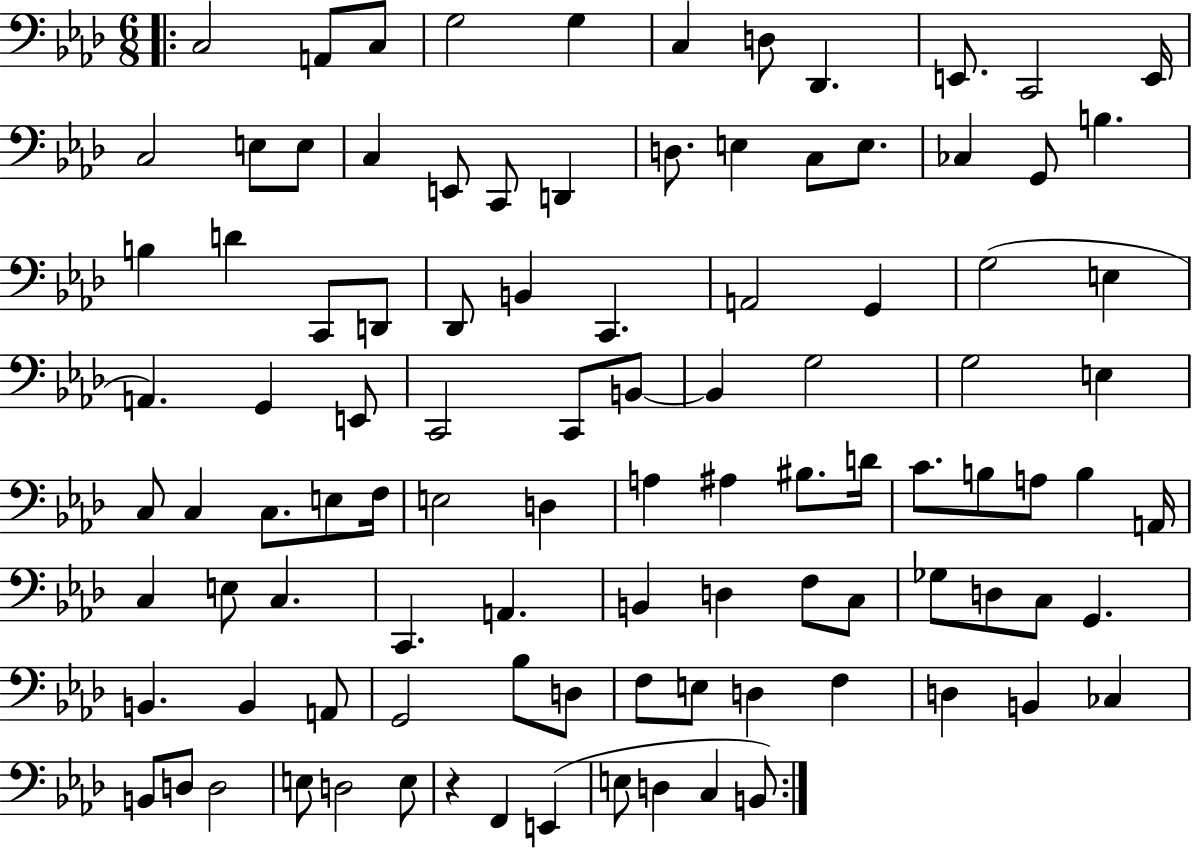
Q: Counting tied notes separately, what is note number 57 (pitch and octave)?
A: D4